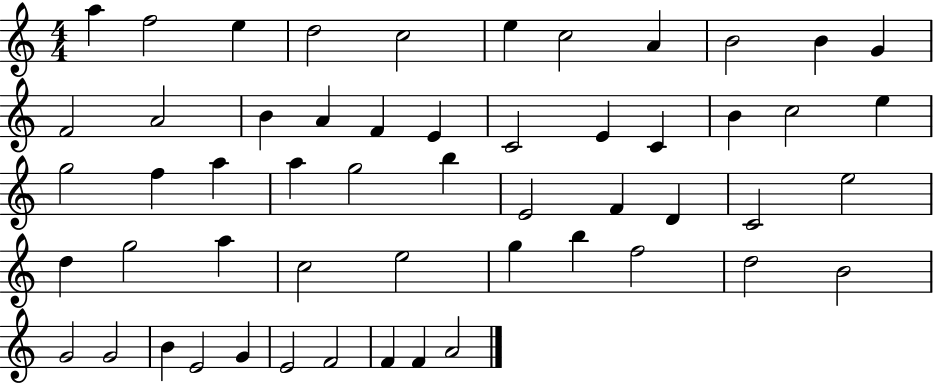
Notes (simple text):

A5/q F5/h E5/q D5/h C5/h E5/q C5/h A4/q B4/h B4/q G4/q F4/h A4/h B4/q A4/q F4/q E4/q C4/h E4/q C4/q B4/q C5/h E5/q G5/h F5/q A5/q A5/q G5/h B5/q E4/h F4/q D4/q C4/h E5/h D5/q G5/h A5/q C5/h E5/h G5/q B5/q F5/h D5/h B4/h G4/h G4/h B4/q E4/h G4/q E4/h F4/h F4/q F4/q A4/h